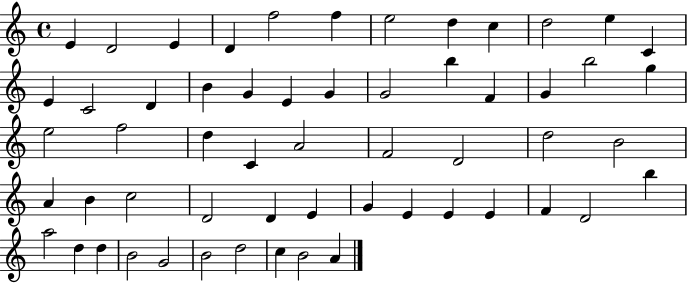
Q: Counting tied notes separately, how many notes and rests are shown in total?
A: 57